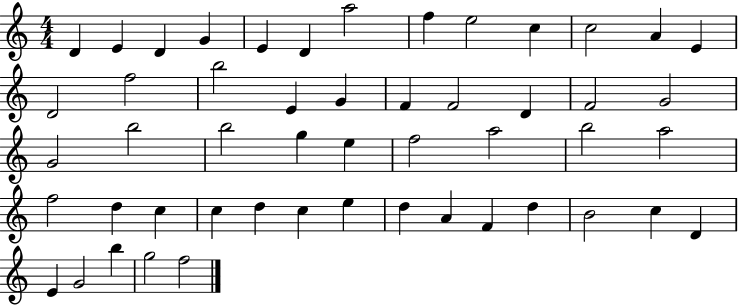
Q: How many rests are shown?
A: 0